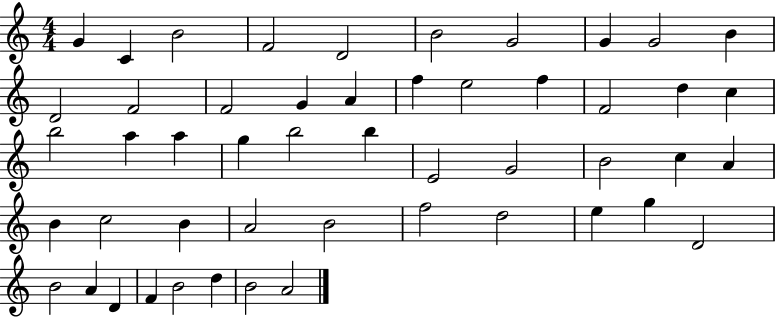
{
  \clef treble
  \numericTimeSignature
  \time 4/4
  \key c \major
  g'4 c'4 b'2 | f'2 d'2 | b'2 g'2 | g'4 g'2 b'4 | \break d'2 f'2 | f'2 g'4 a'4 | f''4 e''2 f''4 | f'2 d''4 c''4 | \break b''2 a''4 a''4 | g''4 b''2 b''4 | e'2 g'2 | b'2 c''4 a'4 | \break b'4 c''2 b'4 | a'2 b'2 | f''2 d''2 | e''4 g''4 d'2 | \break b'2 a'4 d'4 | f'4 b'2 d''4 | b'2 a'2 | \bar "|."
}